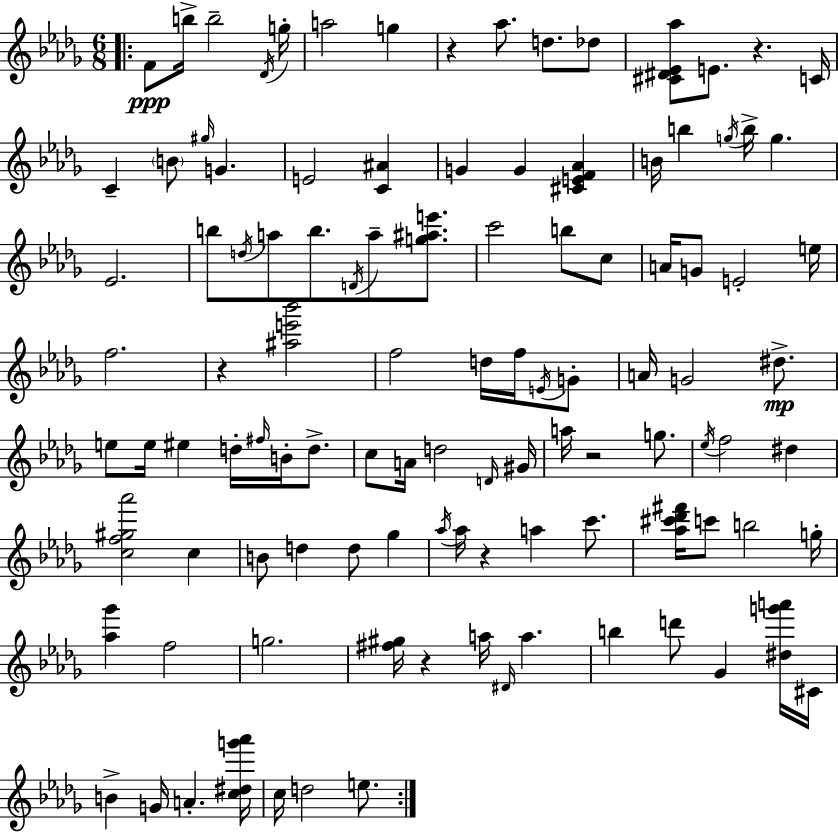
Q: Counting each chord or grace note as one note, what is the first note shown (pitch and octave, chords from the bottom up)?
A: F4